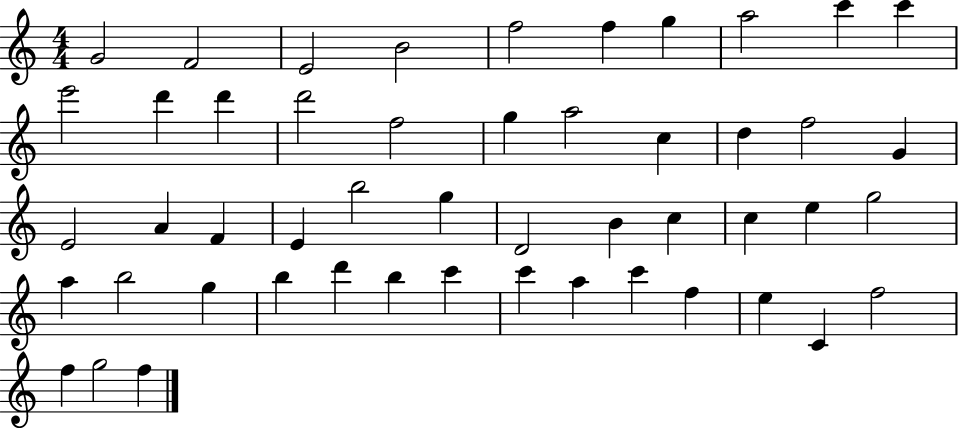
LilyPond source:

{
  \clef treble
  \numericTimeSignature
  \time 4/4
  \key c \major
  g'2 f'2 | e'2 b'2 | f''2 f''4 g''4 | a''2 c'''4 c'''4 | \break e'''2 d'''4 d'''4 | d'''2 f''2 | g''4 a''2 c''4 | d''4 f''2 g'4 | \break e'2 a'4 f'4 | e'4 b''2 g''4 | d'2 b'4 c''4 | c''4 e''4 g''2 | \break a''4 b''2 g''4 | b''4 d'''4 b''4 c'''4 | c'''4 a''4 c'''4 f''4 | e''4 c'4 f''2 | \break f''4 g''2 f''4 | \bar "|."
}